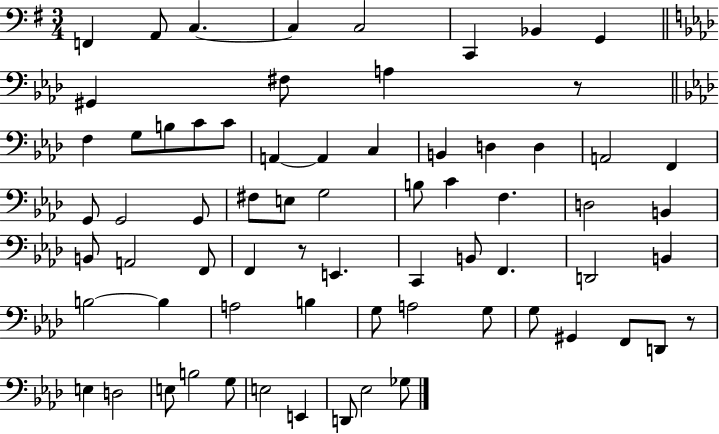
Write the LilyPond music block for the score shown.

{
  \clef bass
  \numericTimeSignature
  \time 3/4
  \key g \major
  f,4 a,8 c4.~ | c4 c2 | c,4 bes,4 g,4 | \bar "||" \break \key aes \major gis,4 fis8 a4 r8 | \bar "||" \break \key aes \major f4 g8 b8 c'8 c'8 | a,4~ a,4 c4 | b,4 d4 d4 | a,2 f,4 | \break g,8 g,2 g,8 | fis8 e8 g2 | b8 c'4 f4. | d2 b,4 | \break b,8 a,2 f,8 | f,4 r8 e,4. | c,4 b,8 f,4. | d,2 b,4 | \break b2~ b4 | a2 b4 | g8 a2 g8 | g8 gis,4 f,8 d,8 r8 | \break e4 d2 | e8 b2 g8 | e2 e,4 | d,8 ees2 ges8 | \break \bar "|."
}